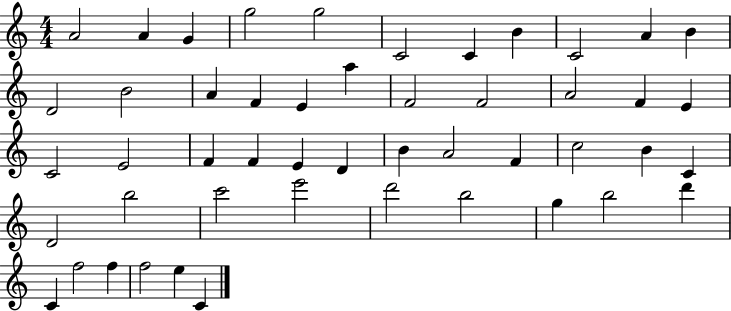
A4/h A4/q G4/q G5/h G5/h C4/h C4/q B4/q C4/h A4/q B4/q D4/h B4/h A4/q F4/q E4/q A5/q F4/h F4/h A4/h F4/q E4/q C4/h E4/h F4/q F4/q E4/q D4/q B4/q A4/h F4/q C5/h B4/q C4/q D4/h B5/h C6/h E6/h D6/h B5/h G5/q B5/h D6/q C4/q F5/h F5/q F5/h E5/q C4/q